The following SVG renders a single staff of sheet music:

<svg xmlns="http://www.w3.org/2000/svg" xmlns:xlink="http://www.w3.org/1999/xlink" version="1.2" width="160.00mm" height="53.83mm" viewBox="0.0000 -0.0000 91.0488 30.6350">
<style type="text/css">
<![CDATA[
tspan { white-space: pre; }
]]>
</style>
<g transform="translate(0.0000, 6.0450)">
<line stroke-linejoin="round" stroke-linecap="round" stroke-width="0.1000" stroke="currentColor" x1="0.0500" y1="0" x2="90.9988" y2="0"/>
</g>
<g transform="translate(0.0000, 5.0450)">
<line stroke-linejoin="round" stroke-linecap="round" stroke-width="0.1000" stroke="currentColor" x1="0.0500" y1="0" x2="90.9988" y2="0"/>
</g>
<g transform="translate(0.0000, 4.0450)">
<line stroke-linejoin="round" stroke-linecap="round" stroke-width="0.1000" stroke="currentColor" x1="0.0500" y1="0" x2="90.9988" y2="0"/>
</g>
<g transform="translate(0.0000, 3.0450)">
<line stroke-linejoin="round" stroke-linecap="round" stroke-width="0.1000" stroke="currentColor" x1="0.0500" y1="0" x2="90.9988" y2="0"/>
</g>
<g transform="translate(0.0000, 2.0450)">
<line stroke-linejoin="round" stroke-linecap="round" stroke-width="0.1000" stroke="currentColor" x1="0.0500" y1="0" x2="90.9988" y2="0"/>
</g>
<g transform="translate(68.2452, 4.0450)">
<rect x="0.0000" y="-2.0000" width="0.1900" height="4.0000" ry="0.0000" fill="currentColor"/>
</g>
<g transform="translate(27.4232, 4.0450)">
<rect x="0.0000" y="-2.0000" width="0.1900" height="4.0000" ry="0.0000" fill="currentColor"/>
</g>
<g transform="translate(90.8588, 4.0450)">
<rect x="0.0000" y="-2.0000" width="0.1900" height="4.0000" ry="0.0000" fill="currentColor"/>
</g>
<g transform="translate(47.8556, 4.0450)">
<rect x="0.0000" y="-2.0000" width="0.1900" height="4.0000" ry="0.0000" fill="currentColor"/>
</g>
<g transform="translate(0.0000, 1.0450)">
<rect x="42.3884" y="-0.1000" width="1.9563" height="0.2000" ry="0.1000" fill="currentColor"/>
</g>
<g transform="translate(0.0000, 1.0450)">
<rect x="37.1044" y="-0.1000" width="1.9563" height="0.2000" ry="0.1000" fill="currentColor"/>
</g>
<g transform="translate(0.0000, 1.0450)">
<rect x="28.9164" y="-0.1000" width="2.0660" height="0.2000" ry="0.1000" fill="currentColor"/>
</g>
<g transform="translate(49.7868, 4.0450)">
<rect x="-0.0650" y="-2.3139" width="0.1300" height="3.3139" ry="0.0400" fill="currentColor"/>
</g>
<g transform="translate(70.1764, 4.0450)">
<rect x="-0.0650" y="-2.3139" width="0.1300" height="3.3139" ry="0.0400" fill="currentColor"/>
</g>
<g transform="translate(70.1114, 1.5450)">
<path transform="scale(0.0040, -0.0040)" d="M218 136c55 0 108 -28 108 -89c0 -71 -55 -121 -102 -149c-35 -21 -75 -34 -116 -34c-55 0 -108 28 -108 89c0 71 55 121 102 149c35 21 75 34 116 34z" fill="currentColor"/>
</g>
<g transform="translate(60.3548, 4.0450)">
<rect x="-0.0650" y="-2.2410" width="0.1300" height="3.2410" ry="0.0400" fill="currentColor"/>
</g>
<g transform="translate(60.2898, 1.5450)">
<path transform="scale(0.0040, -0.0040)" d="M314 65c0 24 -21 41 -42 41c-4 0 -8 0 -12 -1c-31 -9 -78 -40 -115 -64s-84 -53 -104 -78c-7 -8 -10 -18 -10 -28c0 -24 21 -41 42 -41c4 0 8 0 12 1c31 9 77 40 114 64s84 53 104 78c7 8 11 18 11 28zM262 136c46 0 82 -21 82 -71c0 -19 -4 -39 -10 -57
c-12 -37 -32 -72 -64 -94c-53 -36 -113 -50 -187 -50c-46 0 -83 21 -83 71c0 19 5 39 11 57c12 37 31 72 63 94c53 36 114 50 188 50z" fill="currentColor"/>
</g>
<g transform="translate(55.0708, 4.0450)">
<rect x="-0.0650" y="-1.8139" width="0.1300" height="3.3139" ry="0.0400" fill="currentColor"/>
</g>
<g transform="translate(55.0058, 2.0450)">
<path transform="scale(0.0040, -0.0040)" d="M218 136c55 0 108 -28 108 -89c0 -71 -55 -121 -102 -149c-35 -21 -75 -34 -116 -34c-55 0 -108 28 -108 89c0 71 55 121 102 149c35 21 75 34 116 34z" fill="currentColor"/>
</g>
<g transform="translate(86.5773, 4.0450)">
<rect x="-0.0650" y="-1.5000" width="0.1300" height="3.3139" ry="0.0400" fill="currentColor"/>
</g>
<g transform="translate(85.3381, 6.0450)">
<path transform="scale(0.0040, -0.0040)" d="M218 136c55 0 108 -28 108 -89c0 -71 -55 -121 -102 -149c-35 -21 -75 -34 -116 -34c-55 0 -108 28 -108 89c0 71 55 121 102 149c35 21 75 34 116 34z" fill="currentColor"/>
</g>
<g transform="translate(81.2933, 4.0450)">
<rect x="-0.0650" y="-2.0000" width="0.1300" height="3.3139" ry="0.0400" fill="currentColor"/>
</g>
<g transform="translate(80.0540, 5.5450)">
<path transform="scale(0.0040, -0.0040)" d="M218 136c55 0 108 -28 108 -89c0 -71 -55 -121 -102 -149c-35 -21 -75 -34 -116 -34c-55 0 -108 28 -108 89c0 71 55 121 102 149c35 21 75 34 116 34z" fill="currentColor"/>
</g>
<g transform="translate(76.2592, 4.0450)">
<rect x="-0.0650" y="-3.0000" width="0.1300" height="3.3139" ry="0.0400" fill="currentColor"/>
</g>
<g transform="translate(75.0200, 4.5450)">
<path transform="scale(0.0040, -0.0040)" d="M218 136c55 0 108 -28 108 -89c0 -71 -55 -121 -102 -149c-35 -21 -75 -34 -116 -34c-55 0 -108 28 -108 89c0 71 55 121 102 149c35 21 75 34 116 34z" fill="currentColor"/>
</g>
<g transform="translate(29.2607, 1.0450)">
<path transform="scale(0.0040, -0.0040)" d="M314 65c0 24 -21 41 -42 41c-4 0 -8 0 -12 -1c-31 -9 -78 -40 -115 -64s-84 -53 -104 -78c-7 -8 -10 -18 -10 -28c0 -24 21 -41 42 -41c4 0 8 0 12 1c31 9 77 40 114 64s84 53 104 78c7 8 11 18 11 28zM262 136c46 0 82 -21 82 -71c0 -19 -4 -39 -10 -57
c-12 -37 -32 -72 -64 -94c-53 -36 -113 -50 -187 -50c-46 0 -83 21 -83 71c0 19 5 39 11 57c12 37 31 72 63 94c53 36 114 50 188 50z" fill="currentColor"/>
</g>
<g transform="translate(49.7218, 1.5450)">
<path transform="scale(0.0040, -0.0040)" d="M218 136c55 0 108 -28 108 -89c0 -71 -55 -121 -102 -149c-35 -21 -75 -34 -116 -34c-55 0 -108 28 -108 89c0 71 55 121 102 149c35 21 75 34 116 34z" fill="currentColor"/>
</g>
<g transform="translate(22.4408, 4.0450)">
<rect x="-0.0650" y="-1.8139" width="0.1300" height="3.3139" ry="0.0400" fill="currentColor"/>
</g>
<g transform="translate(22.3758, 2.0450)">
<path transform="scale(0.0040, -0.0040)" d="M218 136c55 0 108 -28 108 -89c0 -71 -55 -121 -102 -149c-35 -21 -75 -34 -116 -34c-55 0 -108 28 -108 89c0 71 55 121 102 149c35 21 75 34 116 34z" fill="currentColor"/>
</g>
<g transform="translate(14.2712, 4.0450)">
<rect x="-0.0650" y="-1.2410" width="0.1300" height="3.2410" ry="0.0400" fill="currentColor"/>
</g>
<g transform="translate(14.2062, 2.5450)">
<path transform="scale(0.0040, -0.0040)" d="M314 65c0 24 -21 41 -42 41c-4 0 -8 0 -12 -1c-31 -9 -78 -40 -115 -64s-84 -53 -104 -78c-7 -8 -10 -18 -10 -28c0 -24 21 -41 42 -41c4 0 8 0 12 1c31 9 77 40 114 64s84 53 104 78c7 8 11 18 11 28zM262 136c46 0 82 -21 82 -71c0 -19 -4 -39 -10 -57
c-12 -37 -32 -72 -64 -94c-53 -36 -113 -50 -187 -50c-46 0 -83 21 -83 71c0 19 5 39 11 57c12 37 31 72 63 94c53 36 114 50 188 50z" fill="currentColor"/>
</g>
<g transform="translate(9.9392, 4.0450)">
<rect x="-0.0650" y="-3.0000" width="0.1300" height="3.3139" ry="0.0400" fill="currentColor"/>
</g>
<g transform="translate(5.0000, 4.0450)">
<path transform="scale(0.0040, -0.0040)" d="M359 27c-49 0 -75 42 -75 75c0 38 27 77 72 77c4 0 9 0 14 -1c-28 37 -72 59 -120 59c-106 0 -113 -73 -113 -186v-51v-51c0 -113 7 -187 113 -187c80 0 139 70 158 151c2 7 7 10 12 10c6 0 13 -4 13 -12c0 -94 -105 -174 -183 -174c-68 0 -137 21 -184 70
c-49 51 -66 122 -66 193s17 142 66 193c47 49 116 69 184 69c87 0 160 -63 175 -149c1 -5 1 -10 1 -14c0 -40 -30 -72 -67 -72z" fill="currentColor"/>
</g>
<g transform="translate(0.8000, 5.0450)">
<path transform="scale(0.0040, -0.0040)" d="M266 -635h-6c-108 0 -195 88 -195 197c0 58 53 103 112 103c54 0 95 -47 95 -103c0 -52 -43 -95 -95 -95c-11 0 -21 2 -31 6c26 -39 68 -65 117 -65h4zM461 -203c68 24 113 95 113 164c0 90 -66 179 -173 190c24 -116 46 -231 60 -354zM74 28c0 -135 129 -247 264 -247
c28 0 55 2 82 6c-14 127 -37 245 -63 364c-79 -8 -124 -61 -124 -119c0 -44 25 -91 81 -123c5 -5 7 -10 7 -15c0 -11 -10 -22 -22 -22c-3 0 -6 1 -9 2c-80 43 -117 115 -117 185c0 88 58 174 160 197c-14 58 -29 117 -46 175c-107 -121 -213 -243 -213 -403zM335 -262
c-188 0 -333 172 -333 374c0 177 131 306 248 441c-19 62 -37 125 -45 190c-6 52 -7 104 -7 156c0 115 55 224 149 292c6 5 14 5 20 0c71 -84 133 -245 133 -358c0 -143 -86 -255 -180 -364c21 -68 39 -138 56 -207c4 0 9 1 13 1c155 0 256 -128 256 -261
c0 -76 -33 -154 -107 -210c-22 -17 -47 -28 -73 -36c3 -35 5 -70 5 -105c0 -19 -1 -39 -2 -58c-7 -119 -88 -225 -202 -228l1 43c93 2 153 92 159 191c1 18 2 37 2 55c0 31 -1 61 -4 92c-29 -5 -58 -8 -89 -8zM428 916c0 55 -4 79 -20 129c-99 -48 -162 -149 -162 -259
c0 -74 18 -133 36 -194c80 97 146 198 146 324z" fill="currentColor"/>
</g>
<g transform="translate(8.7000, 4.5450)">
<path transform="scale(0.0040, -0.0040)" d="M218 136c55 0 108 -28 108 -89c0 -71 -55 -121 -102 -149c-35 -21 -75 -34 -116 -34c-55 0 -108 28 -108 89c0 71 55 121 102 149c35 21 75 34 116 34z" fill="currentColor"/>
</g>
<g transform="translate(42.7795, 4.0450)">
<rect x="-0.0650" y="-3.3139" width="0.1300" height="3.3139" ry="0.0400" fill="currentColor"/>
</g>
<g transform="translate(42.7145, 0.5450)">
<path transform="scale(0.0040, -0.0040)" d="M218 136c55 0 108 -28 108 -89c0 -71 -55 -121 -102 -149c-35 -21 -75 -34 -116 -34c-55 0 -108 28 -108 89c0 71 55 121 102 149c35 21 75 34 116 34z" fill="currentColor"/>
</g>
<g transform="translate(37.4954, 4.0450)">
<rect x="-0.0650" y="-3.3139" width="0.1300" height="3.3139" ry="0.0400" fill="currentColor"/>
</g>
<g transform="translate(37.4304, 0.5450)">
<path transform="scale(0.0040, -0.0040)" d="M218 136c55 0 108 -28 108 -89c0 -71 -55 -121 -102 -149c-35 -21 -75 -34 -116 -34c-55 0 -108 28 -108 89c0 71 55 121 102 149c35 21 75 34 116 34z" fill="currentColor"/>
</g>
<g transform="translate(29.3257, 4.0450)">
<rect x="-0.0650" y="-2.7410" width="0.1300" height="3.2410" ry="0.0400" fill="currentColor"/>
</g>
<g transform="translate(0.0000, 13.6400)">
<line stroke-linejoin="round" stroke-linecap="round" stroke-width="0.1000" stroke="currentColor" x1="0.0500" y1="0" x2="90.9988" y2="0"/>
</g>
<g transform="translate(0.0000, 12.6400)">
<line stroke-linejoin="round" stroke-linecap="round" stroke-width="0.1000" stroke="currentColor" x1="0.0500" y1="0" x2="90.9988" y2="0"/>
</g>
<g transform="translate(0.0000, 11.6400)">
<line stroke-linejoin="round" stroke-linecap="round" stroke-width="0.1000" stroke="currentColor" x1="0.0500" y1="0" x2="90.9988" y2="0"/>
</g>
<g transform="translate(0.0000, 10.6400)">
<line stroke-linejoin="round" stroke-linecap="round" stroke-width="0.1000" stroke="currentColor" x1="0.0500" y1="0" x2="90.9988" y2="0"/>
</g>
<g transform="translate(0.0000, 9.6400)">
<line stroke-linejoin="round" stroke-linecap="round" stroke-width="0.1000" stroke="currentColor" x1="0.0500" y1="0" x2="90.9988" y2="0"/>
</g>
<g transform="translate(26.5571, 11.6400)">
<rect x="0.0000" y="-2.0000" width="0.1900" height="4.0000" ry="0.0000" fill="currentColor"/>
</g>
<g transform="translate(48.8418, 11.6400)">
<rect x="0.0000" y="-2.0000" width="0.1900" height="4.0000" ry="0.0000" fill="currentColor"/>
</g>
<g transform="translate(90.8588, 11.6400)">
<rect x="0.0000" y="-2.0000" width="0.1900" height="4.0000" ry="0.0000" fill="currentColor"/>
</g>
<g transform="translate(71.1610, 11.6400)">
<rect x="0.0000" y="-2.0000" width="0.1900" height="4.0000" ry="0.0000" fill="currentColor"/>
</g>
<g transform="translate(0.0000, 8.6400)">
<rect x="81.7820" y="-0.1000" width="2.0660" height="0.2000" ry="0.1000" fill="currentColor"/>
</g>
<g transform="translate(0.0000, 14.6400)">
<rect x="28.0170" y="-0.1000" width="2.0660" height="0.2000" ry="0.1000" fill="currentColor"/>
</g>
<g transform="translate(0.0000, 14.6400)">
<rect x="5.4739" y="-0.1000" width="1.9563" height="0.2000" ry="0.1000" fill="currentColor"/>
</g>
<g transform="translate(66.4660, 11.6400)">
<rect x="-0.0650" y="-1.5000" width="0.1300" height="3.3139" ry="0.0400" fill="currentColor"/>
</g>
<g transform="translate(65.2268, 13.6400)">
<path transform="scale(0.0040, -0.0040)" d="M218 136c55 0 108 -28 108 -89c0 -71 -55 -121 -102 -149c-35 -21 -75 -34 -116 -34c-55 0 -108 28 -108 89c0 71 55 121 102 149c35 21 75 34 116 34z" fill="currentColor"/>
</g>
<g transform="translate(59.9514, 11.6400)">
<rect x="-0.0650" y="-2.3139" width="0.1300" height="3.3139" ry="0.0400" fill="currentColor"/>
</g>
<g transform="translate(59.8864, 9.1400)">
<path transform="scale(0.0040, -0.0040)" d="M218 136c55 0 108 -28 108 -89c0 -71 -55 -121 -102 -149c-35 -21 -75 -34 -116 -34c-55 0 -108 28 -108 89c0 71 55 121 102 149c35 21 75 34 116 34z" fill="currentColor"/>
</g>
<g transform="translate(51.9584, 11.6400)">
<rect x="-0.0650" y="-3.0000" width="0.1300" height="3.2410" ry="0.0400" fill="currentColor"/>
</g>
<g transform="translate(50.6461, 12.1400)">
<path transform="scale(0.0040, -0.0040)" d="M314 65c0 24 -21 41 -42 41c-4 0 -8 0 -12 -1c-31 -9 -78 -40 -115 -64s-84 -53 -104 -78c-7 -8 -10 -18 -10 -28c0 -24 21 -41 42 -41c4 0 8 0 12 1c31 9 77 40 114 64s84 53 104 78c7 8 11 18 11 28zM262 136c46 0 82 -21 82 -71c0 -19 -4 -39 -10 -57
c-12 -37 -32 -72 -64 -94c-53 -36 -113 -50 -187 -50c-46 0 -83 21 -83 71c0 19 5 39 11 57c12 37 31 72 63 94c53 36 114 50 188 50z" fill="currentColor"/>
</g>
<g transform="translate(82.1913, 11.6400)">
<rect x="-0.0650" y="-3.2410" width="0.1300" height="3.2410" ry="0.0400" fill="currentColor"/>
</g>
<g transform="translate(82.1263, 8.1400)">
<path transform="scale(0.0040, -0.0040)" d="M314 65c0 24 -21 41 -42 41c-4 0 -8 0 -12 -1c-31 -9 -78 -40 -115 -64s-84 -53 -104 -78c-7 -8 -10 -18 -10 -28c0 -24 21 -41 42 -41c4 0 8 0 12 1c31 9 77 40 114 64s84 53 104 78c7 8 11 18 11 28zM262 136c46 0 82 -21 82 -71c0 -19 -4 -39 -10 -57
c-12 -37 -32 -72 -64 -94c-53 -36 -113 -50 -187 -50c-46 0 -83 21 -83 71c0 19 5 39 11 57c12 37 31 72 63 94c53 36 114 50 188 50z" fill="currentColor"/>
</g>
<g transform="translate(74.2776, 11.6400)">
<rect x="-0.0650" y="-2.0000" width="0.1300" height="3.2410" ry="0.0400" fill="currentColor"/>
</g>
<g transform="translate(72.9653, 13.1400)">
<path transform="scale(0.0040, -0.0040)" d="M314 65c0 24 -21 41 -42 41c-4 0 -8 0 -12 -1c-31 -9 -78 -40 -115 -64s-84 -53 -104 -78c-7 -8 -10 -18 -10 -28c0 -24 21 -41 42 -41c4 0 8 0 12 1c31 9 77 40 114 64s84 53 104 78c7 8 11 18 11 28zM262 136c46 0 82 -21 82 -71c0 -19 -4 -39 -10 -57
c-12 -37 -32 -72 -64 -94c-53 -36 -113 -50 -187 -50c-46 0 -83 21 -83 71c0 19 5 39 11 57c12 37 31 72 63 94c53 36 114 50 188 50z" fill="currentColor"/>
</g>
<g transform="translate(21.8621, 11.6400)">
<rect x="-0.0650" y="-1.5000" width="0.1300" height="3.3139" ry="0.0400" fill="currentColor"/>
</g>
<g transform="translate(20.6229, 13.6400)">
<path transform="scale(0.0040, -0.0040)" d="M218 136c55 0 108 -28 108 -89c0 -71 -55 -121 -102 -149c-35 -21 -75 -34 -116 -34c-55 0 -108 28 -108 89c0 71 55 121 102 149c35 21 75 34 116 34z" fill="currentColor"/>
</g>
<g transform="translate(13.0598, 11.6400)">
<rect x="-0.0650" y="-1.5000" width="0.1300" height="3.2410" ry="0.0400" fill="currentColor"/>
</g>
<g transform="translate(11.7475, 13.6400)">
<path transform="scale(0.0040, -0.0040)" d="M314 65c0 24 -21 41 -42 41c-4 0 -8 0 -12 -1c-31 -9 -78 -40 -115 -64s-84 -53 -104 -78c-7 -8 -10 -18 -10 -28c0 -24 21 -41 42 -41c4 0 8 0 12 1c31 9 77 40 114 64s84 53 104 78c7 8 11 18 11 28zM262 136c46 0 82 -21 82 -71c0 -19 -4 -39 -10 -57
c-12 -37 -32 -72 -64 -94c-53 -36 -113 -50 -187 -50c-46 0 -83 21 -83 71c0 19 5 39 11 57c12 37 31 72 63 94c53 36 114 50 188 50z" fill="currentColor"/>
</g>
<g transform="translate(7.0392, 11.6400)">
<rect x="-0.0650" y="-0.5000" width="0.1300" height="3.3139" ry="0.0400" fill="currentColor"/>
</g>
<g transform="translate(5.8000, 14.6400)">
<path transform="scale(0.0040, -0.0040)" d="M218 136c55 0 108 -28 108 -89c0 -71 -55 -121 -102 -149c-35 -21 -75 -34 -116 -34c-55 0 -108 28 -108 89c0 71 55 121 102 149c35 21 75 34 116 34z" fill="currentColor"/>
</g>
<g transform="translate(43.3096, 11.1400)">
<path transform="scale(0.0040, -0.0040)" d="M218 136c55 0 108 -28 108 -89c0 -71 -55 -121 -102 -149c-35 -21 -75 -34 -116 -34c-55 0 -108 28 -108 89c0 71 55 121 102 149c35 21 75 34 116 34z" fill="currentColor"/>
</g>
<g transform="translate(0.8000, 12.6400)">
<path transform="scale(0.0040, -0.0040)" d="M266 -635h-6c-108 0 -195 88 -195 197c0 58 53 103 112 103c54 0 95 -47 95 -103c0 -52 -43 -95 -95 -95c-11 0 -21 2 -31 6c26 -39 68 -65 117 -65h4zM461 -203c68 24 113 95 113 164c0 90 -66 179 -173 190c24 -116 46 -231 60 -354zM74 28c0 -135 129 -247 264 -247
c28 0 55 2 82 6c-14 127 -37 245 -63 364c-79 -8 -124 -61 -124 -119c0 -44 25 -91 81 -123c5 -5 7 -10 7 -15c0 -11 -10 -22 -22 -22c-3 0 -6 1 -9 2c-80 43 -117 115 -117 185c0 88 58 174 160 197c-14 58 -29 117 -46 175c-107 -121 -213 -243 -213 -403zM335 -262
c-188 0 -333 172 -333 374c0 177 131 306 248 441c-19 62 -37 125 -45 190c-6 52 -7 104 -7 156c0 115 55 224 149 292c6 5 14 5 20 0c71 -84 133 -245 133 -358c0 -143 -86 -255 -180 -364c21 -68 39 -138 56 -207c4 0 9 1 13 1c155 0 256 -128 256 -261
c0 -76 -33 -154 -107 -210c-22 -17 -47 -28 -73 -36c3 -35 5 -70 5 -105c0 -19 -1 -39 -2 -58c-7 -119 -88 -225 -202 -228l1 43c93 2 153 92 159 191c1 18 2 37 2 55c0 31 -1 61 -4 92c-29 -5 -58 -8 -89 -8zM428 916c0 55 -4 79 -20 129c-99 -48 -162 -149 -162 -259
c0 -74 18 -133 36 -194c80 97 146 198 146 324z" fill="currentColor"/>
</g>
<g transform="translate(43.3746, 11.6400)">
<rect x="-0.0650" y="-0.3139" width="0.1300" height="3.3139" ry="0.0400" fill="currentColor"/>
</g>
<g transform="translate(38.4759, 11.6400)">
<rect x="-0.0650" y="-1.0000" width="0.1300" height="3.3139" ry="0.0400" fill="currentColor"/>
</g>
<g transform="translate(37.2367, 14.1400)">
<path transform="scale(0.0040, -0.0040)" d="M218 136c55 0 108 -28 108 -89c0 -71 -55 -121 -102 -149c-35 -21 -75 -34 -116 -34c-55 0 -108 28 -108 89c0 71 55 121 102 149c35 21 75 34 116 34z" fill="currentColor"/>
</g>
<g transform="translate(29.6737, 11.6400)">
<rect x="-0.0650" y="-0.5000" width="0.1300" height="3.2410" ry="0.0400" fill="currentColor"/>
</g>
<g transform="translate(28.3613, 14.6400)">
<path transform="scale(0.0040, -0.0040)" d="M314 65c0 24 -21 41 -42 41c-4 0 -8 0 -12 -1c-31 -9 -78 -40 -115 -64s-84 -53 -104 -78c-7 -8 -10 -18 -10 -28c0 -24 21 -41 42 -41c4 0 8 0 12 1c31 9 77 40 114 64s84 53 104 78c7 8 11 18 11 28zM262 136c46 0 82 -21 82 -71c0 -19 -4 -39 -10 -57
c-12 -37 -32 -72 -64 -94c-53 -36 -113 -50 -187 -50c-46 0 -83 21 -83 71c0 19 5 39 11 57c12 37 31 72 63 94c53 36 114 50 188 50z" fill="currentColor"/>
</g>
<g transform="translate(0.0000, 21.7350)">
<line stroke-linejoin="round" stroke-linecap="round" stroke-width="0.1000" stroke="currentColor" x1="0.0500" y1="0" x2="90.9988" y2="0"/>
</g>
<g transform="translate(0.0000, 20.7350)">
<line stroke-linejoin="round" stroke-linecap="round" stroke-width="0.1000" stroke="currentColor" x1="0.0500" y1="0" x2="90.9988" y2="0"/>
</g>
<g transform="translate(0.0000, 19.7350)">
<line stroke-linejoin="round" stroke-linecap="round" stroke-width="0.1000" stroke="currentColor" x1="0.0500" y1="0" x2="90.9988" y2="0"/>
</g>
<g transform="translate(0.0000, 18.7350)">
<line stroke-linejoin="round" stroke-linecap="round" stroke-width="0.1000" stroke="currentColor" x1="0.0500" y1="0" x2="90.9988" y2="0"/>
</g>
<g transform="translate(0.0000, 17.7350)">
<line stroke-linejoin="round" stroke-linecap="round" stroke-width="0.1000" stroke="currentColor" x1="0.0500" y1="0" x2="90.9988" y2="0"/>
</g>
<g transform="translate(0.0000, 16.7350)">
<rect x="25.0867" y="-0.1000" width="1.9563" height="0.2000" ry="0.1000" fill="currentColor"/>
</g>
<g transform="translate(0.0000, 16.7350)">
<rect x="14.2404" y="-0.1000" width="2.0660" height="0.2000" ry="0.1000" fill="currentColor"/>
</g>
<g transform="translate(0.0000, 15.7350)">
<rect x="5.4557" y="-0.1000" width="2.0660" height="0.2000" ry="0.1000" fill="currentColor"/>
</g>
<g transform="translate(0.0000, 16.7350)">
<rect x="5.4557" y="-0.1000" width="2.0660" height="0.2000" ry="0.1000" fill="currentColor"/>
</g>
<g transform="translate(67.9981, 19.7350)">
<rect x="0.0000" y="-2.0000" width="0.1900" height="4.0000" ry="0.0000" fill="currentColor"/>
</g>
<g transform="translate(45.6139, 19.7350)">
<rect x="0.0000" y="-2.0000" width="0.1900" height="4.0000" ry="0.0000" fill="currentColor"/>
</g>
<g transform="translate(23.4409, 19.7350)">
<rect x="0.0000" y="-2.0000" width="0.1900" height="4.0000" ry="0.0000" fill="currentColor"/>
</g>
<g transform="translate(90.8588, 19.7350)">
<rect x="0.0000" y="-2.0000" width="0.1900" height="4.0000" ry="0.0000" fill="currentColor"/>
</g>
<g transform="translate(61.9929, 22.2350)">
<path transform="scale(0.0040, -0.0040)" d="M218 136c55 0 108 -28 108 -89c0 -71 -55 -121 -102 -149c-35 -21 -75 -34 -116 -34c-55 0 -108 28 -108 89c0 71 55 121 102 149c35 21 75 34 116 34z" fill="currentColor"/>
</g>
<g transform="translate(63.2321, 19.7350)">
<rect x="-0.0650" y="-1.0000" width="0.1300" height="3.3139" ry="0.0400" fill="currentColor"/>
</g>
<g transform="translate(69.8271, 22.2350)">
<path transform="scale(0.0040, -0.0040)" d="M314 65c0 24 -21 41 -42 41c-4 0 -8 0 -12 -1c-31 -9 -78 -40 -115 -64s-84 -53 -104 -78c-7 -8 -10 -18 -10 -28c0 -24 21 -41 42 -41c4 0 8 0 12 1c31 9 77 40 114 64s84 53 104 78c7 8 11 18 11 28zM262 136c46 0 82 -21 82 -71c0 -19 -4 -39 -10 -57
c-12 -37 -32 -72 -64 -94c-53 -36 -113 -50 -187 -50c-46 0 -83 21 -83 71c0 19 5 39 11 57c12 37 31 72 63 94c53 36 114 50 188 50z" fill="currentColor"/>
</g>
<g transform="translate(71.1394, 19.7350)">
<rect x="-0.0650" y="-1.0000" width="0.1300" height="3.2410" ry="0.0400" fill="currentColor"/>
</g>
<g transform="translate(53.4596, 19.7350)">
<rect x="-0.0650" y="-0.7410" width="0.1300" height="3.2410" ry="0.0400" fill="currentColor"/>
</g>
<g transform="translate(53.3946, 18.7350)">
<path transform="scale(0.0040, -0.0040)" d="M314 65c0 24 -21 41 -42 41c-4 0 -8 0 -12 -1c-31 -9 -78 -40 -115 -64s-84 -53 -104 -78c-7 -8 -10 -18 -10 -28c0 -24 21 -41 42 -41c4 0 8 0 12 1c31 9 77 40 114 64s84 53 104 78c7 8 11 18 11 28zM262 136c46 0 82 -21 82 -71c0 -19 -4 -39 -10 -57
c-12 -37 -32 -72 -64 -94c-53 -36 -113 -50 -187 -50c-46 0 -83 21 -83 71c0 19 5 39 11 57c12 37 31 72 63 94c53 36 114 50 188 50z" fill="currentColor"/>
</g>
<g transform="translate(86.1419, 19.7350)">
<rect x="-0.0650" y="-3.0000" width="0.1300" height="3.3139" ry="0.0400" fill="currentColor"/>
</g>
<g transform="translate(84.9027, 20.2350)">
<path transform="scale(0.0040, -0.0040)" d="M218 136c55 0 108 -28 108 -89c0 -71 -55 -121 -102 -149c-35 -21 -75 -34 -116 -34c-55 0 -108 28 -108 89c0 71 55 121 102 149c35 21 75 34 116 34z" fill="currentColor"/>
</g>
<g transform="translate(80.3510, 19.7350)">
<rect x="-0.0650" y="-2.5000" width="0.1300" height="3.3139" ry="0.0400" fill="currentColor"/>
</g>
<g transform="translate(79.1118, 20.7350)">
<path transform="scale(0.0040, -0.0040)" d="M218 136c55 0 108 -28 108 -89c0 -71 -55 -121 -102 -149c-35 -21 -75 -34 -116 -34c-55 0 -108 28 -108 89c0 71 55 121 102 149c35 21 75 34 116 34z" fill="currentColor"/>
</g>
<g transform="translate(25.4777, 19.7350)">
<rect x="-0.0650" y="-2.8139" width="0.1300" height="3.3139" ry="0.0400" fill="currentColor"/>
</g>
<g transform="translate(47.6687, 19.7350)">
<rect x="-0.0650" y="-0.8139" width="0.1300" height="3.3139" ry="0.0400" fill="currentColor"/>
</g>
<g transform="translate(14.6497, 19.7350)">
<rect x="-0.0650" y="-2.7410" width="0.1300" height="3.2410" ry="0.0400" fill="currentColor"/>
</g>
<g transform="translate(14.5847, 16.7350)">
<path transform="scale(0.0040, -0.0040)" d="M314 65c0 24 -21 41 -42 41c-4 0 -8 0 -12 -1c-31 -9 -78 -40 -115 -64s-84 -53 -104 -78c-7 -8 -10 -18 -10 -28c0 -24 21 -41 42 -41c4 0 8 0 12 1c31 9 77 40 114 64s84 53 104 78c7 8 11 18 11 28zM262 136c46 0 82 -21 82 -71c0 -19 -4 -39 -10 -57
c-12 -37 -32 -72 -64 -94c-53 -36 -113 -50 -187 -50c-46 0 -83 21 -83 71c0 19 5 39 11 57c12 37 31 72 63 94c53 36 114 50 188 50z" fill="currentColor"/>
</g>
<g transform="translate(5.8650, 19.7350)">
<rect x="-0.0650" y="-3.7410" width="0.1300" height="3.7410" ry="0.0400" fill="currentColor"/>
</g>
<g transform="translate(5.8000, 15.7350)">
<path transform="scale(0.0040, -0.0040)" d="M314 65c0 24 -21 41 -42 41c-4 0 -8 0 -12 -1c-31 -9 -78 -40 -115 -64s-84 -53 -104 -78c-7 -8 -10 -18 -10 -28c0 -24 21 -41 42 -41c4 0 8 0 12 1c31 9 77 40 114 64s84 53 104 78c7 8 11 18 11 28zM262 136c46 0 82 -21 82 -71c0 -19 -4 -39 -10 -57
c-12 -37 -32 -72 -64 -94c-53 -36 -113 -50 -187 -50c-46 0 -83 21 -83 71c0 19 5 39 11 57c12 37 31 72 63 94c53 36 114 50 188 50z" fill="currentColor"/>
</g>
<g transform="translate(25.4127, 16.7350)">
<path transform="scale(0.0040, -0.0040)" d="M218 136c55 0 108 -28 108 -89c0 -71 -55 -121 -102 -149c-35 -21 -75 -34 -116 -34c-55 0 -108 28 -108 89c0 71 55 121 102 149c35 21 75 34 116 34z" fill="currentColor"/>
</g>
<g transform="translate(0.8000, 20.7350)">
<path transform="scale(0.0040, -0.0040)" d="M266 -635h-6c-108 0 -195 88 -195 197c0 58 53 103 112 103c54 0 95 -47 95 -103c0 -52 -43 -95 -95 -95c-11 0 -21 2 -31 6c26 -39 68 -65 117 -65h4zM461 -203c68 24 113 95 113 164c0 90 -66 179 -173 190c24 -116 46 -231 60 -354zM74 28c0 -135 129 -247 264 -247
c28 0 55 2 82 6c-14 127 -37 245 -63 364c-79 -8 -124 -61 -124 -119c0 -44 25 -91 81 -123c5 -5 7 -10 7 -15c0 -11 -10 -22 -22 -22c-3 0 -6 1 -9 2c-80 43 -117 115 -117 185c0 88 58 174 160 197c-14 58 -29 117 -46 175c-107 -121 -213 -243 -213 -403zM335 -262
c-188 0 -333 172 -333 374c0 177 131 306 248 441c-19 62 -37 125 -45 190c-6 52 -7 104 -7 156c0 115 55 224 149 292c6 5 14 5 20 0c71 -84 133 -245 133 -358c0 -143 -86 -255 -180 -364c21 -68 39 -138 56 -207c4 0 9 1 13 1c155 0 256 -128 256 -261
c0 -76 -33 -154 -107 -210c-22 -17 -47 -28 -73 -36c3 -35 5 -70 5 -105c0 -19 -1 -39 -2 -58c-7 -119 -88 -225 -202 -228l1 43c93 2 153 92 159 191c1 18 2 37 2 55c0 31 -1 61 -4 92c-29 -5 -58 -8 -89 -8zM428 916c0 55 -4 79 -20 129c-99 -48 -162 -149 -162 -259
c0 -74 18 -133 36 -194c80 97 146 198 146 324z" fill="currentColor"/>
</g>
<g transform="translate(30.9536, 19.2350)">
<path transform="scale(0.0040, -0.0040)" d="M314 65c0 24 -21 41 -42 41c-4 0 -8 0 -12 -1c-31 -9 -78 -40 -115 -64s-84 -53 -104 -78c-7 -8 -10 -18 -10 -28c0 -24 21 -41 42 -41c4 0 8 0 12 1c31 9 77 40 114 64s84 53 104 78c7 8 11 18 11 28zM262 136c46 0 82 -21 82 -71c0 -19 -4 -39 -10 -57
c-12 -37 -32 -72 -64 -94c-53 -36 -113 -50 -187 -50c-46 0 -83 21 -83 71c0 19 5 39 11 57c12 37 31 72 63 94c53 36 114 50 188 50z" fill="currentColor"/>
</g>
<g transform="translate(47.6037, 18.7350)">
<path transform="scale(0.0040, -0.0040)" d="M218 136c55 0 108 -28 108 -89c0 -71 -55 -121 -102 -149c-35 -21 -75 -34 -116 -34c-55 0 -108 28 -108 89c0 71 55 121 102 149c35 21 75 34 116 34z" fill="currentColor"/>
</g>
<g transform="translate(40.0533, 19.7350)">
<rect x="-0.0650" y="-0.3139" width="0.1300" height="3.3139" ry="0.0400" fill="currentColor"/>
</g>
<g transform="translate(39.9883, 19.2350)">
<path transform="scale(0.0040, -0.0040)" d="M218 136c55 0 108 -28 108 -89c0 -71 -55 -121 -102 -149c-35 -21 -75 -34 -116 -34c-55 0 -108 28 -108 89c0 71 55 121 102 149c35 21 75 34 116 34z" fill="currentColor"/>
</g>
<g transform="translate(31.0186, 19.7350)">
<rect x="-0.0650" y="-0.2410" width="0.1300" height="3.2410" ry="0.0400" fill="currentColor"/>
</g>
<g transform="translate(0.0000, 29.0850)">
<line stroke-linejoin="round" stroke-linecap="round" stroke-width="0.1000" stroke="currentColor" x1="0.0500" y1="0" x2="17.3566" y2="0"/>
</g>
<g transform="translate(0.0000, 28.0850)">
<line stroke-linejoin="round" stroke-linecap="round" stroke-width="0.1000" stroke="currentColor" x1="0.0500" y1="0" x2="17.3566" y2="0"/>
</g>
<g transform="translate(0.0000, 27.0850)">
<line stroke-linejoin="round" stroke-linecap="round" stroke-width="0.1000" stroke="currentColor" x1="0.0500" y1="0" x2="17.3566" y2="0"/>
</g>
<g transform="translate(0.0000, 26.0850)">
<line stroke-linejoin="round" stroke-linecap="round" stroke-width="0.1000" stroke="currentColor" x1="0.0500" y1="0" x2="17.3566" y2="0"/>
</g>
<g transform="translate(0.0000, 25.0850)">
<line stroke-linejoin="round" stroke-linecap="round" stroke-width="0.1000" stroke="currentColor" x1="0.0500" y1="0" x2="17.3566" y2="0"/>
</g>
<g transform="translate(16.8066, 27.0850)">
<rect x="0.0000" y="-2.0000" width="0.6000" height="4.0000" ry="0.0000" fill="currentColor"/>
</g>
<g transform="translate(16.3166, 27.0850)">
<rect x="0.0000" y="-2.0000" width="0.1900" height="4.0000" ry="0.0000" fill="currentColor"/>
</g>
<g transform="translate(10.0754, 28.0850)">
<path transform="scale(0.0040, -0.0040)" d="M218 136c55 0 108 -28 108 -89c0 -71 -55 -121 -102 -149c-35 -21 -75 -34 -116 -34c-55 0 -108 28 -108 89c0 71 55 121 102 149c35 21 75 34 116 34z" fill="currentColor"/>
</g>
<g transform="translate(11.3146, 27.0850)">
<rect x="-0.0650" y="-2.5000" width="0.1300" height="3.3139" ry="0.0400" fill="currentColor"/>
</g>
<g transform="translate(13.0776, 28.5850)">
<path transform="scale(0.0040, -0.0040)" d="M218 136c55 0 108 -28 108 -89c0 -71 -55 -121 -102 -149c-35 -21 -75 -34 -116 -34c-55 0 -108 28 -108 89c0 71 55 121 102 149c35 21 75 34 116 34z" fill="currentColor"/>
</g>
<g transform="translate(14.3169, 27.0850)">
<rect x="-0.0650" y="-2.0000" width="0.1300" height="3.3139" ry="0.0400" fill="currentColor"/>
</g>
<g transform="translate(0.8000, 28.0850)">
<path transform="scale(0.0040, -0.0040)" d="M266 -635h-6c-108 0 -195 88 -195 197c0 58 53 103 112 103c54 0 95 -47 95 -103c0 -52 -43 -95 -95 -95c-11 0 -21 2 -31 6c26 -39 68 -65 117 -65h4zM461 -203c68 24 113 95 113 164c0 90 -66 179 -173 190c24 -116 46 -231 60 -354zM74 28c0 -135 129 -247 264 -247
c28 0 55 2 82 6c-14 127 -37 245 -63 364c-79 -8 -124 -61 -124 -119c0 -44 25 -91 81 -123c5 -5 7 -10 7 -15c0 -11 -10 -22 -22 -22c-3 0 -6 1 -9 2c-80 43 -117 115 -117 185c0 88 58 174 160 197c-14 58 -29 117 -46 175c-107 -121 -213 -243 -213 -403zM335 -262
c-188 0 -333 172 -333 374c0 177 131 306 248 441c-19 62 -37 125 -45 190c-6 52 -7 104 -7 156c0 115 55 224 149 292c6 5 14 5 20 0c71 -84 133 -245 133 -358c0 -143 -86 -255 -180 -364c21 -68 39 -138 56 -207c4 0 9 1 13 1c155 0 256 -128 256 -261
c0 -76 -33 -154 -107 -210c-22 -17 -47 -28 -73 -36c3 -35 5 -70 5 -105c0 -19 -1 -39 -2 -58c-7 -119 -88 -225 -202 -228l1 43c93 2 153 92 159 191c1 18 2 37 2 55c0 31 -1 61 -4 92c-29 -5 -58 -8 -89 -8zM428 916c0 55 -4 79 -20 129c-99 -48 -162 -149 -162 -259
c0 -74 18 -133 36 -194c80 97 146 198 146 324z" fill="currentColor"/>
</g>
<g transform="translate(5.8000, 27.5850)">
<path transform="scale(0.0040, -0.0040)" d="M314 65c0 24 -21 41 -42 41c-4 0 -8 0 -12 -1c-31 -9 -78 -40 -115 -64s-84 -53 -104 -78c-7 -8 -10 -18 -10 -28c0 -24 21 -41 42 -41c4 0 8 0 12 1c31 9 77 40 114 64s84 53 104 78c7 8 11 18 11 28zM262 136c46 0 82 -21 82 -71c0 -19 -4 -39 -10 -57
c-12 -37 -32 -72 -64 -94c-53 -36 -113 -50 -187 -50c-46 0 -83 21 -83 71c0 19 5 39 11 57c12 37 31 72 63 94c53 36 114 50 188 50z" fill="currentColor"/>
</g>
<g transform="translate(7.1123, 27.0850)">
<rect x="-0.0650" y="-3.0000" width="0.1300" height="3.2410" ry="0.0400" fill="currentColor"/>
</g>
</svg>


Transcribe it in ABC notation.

X:1
T:
M:C
L:1/8
K:C
A2 e4 f2 | a4 b2 b2 | g2 f2 g4 | g2 A2 F2 E2 |
C2 E4 E2 | C4 D2 c2 | A4 g2 E2 | F4 b4 |
c'4 a4 | a2 c4 c2 | d2 d4 D2 | D4 G2 A2 |
A4 G2 F2 |]